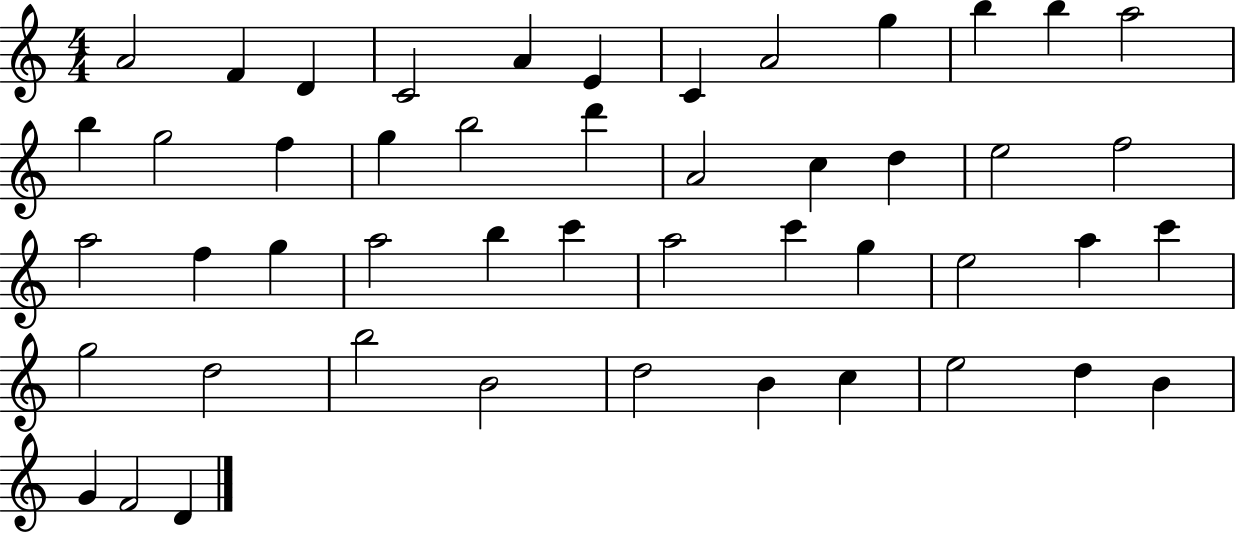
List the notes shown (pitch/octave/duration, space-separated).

A4/h F4/q D4/q C4/h A4/q E4/q C4/q A4/h G5/q B5/q B5/q A5/h B5/q G5/h F5/q G5/q B5/h D6/q A4/h C5/q D5/q E5/h F5/h A5/h F5/q G5/q A5/h B5/q C6/q A5/h C6/q G5/q E5/h A5/q C6/q G5/h D5/h B5/h B4/h D5/h B4/q C5/q E5/h D5/q B4/q G4/q F4/h D4/q